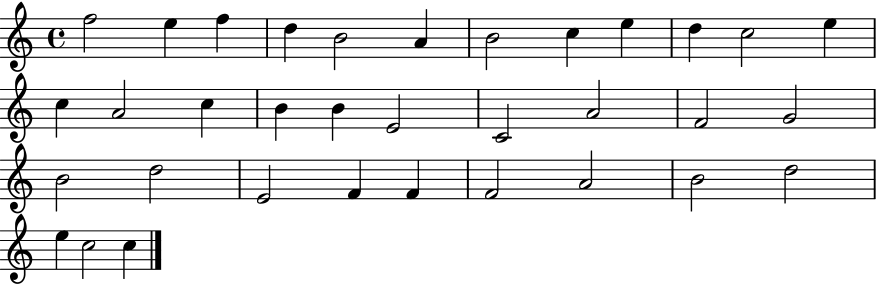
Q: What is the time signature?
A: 4/4